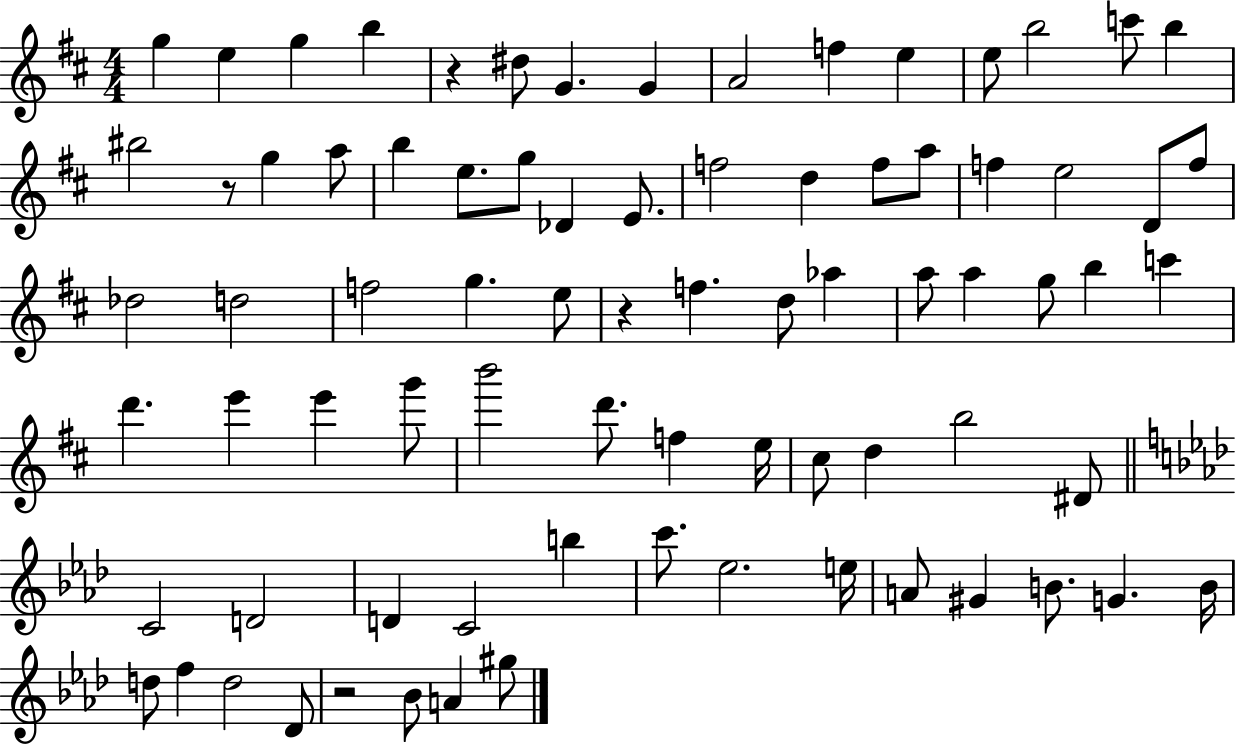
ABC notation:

X:1
T:
M:4/4
L:1/8
K:D
g2 e2 g2 b2 | z2 ^d G3 G2 | A4 =f2 e2 | e b4 =c' b2 |
^b4 z g2 a | b2 e3/2 g _D2 E3/2 | =f4 d2 =f a | =f2 e4 D =f |
_d4 =d4 | =f4 g3 e | z2 =f3 d _a2 | a a2 g b2 =c'2 |
d'3 e'2 e'2 g' | b'4 d'3/2 =f2 e/2 | c d2 b4 ^D ||
K:Ab
C4 =D4 | =D2 C4 =b2 | c'3/2 e6 =e/2 | =A ^G2 =B3/2 =G3 =B/2 |
=d f2 =d4 _D | z4 B =A2 ^g |]